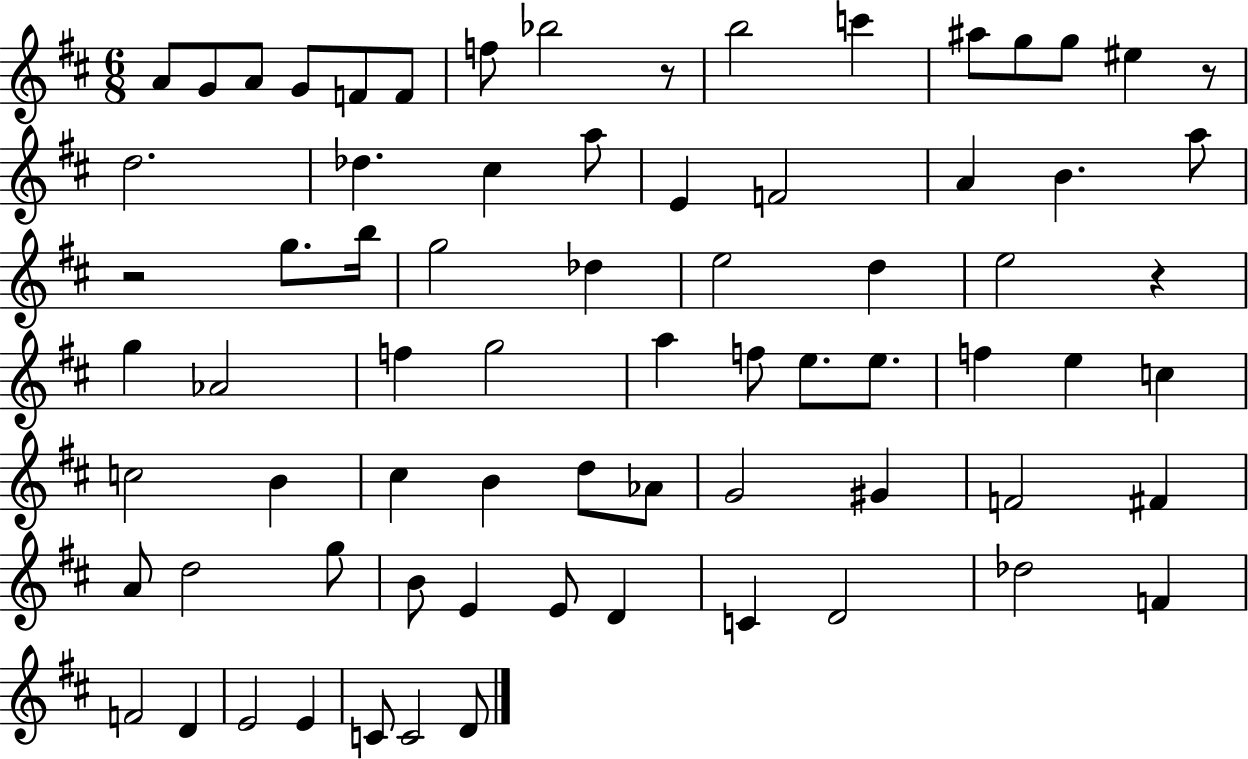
{
  \clef treble
  \numericTimeSignature
  \time 6/8
  \key d \major
  a'8 g'8 a'8 g'8 f'8 f'8 | f''8 bes''2 r8 | b''2 c'''4 | ais''8 g''8 g''8 eis''4 r8 | \break d''2. | des''4. cis''4 a''8 | e'4 f'2 | a'4 b'4. a''8 | \break r2 g''8. b''16 | g''2 des''4 | e''2 d''4 | e''2 r4 | \break g''4 aes'2 | f''4 g''2 | a''4 f''8 e''8. e''8. | f''4 e''4 c''4 | \break c''2 b'4 | cis''4 b'4 d''8 aes'8 | g'2 gis'4 | f'2 fis'4 | \break a'8 d''2 g''8 | b'8 e'4 e'8 d'4 | c'4 d'2 | des''2 f'4 | \break f'2 d'4 | e'2 e'4 | c'8 c'2 d'8 | \bar "|."
}